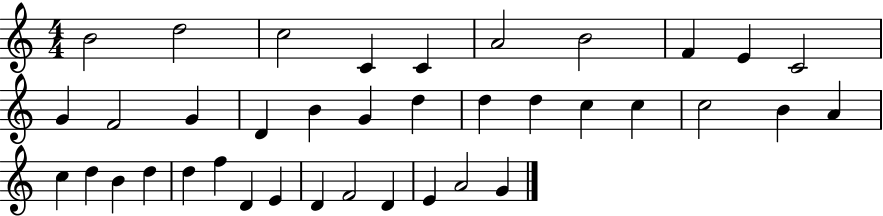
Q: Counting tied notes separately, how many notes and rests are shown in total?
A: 38